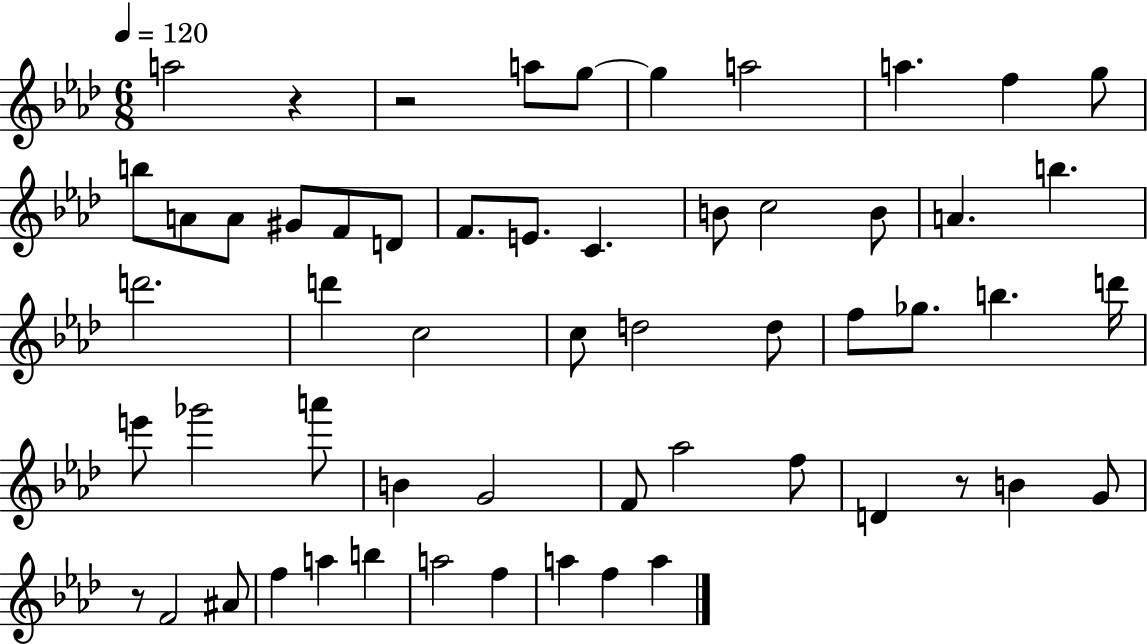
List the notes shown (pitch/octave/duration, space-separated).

A5/h R/q R/h A5/e G5/e G5/q A5/h A5/q. F5/q G5/e B5/e A4/e A4/e G#4/e F4/e D4/e F4/e. E4/e. C4/q. B4/e C5/h B4/e A4/q. B5/q. D6/h. D6/q C5/h C5/e D5/h D5/e F5/e Gb5/e. B5/q. D6/s E6/e Gb6/h A6/e B4/q G4/h F4/e Ab5/h F5/e D4/q R/e B4/q G4/e R/e F4/h A#4/e F5/q A5/q B5/q A5/h F5/q A5/q F5/q A5/q